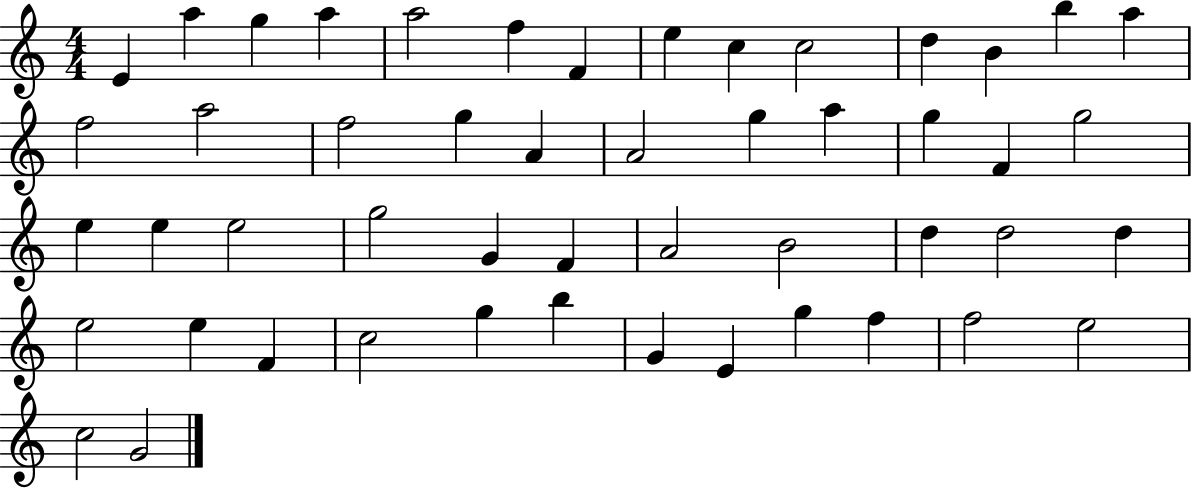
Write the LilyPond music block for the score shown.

{
  \clef treble
  \numericTimeSignature
  \time 4/4
  \key c \major
  e'4 a''4 g''4 a''4 | a''2 f''4 f'4 | e''4 c''4 c''2 | d''4 b'4 b''4 a''4 | \break f''2 a''2 | f''2 g''4 a'4 | a'2 g''4 a''4 | g''4 f'4 g''2 | \break e''4 e''4 e''2 | g''2 g'4 f'4 | a'2 b'2 | d''4 d''2 d''4 | \break e''2 e''4 f'4 | c''2 g''4 b''4 | g'4 e'4 g''4 f''4 | f''2 e''2 | \break c''2 g'2 | \bar "|."
}